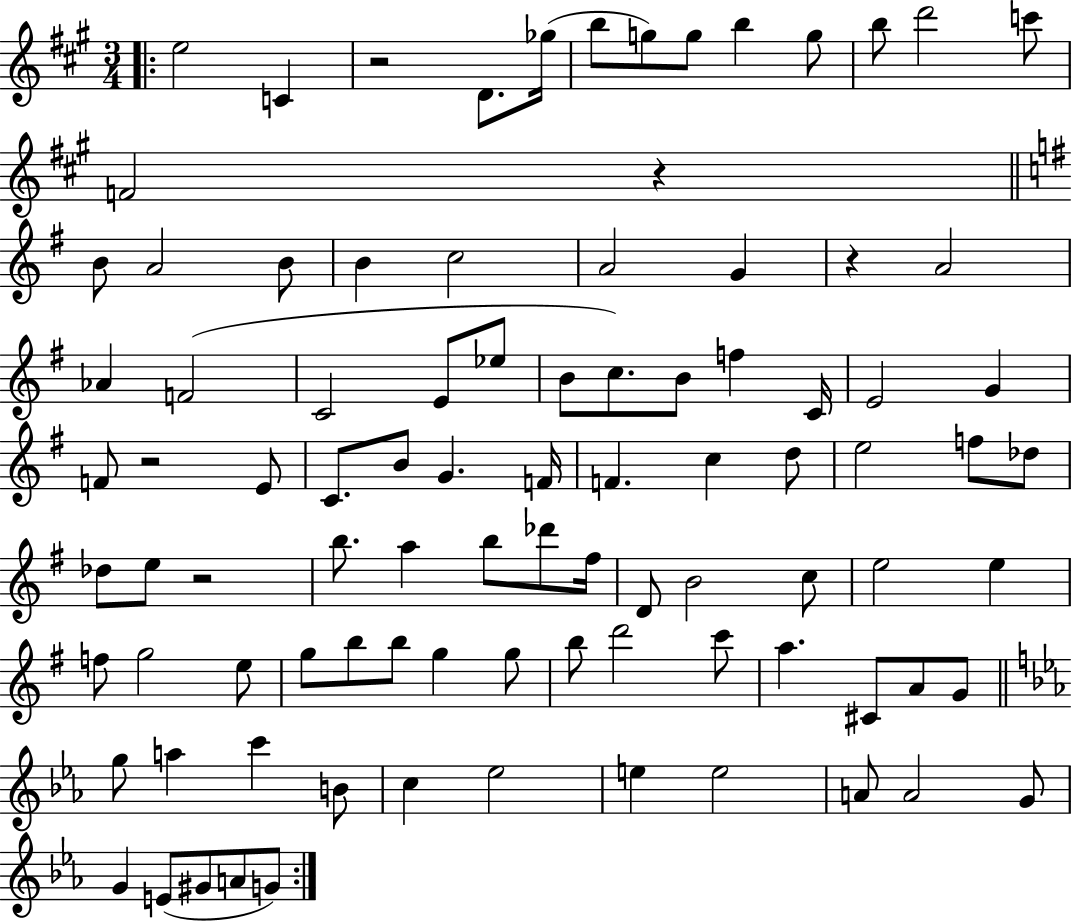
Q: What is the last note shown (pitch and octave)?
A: G4